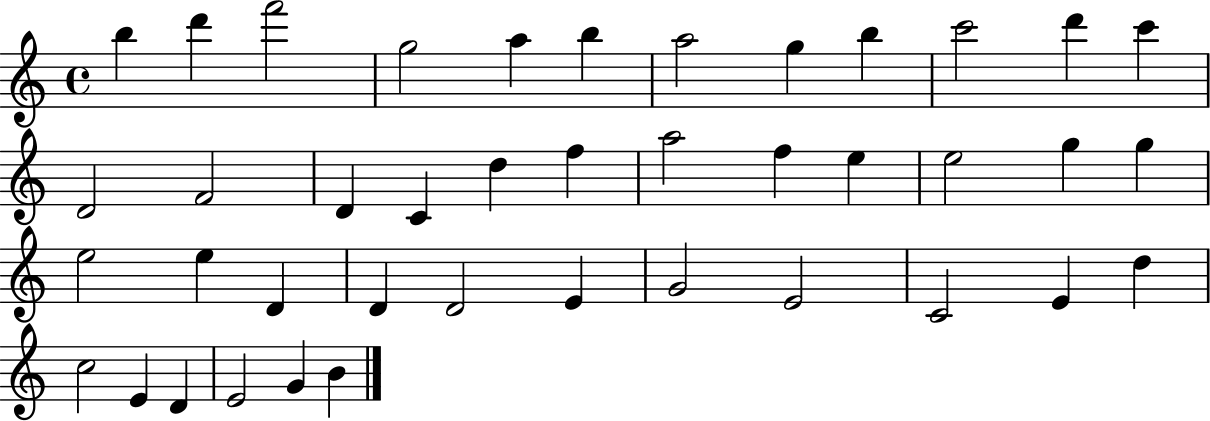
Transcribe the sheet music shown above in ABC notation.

X:1
T:
M:C
L:1/8
K:C
b2 d'2 f'4 | g4 a2 b2 | a4 g2 b2 | c'4 d'2 c'2 |
D4 F4 | D2 C2 d2 f2 | a4 f2 e2 | e4 g2 g2 |
e4 e2 D2 | D2 D4 E2 | G4 E4 | C4 E2 d2 |
c4 E2 D2 | E4 G2 B2 |]